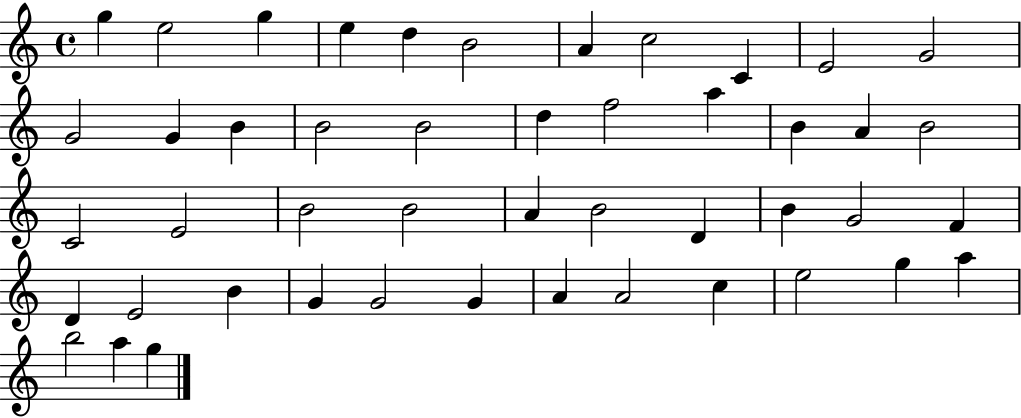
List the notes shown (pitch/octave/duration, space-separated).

G5/q E5/h G5/q E5/q D5/q B4/h A4/q C5/h C4/q E4/h G4/h G4/h G4/q B4/q B4/h B4/h D5/q F5/h A5/q B4/q A4/q B4/h C4/h E4/h B4/h B4/h A4/q B4/h D4/q B4/q G4/h F4/q D4/q E4/h B4/q G4/q G4/h G4/q A4/q A4/h C5/q E5/h G5/q A5/q B5/h A5/q G5/q